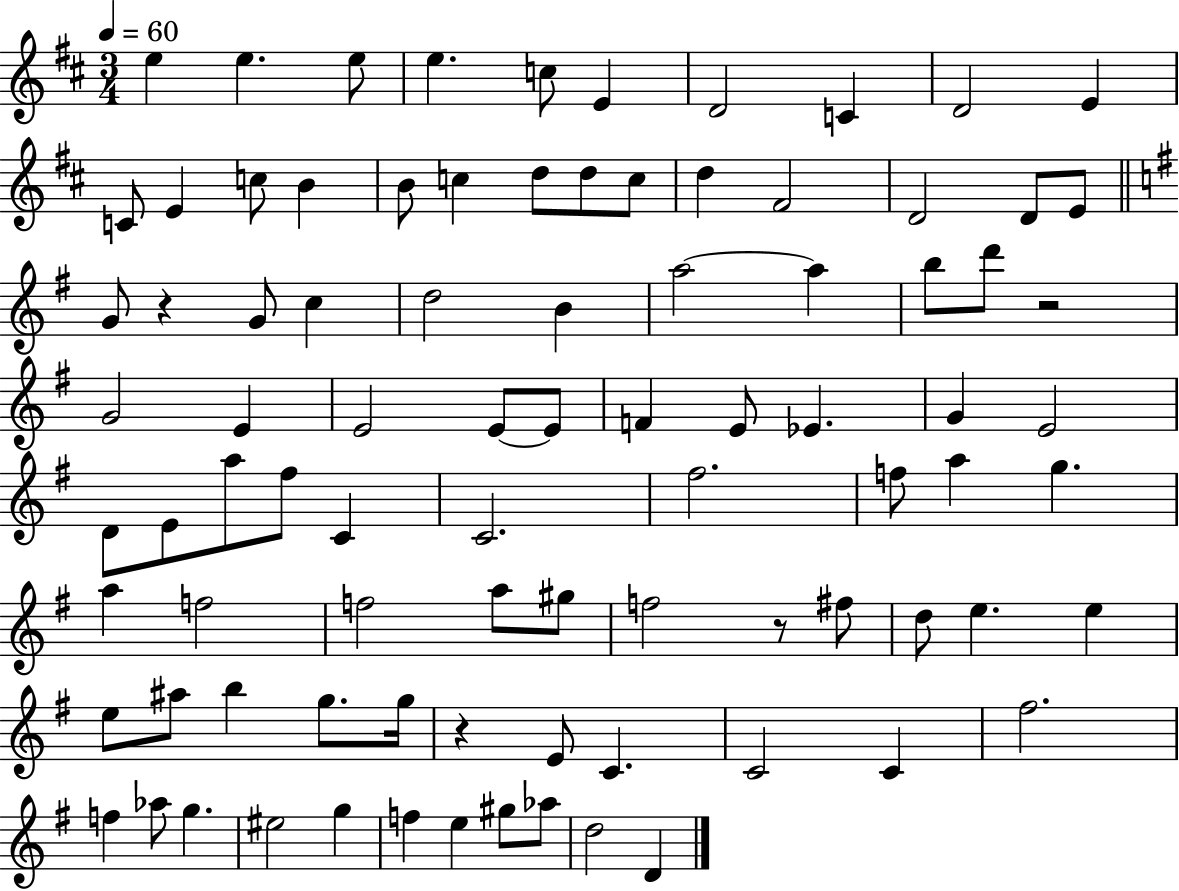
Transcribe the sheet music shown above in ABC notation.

X:1
T:
M:3/4
L:1/8
Q:1/4=60
K:D
e2 e3 e | e3 =c E2 | D4 =C2 | D4 E2 |
=C E2 =c B2 | B =c2 d d =c | d2 F4 | D4 D E ||
K:G
G z2 G c2 | d4 B2 | a4- a2 | b d' z4 |
G4 E2 | E4 E- E | =F2 E _E3 | G2 E4 |
D E a f C2 | C6 | f6 | =f a2 g3 |
a2 =f4 | =f4 a ^g | =f4 z ^f | d e3 e2 |
e ^a b2 g3/2 g/2 | z2 E C3 | C4 C2 | f6 |
=f2 _a g3 | ^e4 g2 | =f2 e2 ^g _a | d4 D2 |]